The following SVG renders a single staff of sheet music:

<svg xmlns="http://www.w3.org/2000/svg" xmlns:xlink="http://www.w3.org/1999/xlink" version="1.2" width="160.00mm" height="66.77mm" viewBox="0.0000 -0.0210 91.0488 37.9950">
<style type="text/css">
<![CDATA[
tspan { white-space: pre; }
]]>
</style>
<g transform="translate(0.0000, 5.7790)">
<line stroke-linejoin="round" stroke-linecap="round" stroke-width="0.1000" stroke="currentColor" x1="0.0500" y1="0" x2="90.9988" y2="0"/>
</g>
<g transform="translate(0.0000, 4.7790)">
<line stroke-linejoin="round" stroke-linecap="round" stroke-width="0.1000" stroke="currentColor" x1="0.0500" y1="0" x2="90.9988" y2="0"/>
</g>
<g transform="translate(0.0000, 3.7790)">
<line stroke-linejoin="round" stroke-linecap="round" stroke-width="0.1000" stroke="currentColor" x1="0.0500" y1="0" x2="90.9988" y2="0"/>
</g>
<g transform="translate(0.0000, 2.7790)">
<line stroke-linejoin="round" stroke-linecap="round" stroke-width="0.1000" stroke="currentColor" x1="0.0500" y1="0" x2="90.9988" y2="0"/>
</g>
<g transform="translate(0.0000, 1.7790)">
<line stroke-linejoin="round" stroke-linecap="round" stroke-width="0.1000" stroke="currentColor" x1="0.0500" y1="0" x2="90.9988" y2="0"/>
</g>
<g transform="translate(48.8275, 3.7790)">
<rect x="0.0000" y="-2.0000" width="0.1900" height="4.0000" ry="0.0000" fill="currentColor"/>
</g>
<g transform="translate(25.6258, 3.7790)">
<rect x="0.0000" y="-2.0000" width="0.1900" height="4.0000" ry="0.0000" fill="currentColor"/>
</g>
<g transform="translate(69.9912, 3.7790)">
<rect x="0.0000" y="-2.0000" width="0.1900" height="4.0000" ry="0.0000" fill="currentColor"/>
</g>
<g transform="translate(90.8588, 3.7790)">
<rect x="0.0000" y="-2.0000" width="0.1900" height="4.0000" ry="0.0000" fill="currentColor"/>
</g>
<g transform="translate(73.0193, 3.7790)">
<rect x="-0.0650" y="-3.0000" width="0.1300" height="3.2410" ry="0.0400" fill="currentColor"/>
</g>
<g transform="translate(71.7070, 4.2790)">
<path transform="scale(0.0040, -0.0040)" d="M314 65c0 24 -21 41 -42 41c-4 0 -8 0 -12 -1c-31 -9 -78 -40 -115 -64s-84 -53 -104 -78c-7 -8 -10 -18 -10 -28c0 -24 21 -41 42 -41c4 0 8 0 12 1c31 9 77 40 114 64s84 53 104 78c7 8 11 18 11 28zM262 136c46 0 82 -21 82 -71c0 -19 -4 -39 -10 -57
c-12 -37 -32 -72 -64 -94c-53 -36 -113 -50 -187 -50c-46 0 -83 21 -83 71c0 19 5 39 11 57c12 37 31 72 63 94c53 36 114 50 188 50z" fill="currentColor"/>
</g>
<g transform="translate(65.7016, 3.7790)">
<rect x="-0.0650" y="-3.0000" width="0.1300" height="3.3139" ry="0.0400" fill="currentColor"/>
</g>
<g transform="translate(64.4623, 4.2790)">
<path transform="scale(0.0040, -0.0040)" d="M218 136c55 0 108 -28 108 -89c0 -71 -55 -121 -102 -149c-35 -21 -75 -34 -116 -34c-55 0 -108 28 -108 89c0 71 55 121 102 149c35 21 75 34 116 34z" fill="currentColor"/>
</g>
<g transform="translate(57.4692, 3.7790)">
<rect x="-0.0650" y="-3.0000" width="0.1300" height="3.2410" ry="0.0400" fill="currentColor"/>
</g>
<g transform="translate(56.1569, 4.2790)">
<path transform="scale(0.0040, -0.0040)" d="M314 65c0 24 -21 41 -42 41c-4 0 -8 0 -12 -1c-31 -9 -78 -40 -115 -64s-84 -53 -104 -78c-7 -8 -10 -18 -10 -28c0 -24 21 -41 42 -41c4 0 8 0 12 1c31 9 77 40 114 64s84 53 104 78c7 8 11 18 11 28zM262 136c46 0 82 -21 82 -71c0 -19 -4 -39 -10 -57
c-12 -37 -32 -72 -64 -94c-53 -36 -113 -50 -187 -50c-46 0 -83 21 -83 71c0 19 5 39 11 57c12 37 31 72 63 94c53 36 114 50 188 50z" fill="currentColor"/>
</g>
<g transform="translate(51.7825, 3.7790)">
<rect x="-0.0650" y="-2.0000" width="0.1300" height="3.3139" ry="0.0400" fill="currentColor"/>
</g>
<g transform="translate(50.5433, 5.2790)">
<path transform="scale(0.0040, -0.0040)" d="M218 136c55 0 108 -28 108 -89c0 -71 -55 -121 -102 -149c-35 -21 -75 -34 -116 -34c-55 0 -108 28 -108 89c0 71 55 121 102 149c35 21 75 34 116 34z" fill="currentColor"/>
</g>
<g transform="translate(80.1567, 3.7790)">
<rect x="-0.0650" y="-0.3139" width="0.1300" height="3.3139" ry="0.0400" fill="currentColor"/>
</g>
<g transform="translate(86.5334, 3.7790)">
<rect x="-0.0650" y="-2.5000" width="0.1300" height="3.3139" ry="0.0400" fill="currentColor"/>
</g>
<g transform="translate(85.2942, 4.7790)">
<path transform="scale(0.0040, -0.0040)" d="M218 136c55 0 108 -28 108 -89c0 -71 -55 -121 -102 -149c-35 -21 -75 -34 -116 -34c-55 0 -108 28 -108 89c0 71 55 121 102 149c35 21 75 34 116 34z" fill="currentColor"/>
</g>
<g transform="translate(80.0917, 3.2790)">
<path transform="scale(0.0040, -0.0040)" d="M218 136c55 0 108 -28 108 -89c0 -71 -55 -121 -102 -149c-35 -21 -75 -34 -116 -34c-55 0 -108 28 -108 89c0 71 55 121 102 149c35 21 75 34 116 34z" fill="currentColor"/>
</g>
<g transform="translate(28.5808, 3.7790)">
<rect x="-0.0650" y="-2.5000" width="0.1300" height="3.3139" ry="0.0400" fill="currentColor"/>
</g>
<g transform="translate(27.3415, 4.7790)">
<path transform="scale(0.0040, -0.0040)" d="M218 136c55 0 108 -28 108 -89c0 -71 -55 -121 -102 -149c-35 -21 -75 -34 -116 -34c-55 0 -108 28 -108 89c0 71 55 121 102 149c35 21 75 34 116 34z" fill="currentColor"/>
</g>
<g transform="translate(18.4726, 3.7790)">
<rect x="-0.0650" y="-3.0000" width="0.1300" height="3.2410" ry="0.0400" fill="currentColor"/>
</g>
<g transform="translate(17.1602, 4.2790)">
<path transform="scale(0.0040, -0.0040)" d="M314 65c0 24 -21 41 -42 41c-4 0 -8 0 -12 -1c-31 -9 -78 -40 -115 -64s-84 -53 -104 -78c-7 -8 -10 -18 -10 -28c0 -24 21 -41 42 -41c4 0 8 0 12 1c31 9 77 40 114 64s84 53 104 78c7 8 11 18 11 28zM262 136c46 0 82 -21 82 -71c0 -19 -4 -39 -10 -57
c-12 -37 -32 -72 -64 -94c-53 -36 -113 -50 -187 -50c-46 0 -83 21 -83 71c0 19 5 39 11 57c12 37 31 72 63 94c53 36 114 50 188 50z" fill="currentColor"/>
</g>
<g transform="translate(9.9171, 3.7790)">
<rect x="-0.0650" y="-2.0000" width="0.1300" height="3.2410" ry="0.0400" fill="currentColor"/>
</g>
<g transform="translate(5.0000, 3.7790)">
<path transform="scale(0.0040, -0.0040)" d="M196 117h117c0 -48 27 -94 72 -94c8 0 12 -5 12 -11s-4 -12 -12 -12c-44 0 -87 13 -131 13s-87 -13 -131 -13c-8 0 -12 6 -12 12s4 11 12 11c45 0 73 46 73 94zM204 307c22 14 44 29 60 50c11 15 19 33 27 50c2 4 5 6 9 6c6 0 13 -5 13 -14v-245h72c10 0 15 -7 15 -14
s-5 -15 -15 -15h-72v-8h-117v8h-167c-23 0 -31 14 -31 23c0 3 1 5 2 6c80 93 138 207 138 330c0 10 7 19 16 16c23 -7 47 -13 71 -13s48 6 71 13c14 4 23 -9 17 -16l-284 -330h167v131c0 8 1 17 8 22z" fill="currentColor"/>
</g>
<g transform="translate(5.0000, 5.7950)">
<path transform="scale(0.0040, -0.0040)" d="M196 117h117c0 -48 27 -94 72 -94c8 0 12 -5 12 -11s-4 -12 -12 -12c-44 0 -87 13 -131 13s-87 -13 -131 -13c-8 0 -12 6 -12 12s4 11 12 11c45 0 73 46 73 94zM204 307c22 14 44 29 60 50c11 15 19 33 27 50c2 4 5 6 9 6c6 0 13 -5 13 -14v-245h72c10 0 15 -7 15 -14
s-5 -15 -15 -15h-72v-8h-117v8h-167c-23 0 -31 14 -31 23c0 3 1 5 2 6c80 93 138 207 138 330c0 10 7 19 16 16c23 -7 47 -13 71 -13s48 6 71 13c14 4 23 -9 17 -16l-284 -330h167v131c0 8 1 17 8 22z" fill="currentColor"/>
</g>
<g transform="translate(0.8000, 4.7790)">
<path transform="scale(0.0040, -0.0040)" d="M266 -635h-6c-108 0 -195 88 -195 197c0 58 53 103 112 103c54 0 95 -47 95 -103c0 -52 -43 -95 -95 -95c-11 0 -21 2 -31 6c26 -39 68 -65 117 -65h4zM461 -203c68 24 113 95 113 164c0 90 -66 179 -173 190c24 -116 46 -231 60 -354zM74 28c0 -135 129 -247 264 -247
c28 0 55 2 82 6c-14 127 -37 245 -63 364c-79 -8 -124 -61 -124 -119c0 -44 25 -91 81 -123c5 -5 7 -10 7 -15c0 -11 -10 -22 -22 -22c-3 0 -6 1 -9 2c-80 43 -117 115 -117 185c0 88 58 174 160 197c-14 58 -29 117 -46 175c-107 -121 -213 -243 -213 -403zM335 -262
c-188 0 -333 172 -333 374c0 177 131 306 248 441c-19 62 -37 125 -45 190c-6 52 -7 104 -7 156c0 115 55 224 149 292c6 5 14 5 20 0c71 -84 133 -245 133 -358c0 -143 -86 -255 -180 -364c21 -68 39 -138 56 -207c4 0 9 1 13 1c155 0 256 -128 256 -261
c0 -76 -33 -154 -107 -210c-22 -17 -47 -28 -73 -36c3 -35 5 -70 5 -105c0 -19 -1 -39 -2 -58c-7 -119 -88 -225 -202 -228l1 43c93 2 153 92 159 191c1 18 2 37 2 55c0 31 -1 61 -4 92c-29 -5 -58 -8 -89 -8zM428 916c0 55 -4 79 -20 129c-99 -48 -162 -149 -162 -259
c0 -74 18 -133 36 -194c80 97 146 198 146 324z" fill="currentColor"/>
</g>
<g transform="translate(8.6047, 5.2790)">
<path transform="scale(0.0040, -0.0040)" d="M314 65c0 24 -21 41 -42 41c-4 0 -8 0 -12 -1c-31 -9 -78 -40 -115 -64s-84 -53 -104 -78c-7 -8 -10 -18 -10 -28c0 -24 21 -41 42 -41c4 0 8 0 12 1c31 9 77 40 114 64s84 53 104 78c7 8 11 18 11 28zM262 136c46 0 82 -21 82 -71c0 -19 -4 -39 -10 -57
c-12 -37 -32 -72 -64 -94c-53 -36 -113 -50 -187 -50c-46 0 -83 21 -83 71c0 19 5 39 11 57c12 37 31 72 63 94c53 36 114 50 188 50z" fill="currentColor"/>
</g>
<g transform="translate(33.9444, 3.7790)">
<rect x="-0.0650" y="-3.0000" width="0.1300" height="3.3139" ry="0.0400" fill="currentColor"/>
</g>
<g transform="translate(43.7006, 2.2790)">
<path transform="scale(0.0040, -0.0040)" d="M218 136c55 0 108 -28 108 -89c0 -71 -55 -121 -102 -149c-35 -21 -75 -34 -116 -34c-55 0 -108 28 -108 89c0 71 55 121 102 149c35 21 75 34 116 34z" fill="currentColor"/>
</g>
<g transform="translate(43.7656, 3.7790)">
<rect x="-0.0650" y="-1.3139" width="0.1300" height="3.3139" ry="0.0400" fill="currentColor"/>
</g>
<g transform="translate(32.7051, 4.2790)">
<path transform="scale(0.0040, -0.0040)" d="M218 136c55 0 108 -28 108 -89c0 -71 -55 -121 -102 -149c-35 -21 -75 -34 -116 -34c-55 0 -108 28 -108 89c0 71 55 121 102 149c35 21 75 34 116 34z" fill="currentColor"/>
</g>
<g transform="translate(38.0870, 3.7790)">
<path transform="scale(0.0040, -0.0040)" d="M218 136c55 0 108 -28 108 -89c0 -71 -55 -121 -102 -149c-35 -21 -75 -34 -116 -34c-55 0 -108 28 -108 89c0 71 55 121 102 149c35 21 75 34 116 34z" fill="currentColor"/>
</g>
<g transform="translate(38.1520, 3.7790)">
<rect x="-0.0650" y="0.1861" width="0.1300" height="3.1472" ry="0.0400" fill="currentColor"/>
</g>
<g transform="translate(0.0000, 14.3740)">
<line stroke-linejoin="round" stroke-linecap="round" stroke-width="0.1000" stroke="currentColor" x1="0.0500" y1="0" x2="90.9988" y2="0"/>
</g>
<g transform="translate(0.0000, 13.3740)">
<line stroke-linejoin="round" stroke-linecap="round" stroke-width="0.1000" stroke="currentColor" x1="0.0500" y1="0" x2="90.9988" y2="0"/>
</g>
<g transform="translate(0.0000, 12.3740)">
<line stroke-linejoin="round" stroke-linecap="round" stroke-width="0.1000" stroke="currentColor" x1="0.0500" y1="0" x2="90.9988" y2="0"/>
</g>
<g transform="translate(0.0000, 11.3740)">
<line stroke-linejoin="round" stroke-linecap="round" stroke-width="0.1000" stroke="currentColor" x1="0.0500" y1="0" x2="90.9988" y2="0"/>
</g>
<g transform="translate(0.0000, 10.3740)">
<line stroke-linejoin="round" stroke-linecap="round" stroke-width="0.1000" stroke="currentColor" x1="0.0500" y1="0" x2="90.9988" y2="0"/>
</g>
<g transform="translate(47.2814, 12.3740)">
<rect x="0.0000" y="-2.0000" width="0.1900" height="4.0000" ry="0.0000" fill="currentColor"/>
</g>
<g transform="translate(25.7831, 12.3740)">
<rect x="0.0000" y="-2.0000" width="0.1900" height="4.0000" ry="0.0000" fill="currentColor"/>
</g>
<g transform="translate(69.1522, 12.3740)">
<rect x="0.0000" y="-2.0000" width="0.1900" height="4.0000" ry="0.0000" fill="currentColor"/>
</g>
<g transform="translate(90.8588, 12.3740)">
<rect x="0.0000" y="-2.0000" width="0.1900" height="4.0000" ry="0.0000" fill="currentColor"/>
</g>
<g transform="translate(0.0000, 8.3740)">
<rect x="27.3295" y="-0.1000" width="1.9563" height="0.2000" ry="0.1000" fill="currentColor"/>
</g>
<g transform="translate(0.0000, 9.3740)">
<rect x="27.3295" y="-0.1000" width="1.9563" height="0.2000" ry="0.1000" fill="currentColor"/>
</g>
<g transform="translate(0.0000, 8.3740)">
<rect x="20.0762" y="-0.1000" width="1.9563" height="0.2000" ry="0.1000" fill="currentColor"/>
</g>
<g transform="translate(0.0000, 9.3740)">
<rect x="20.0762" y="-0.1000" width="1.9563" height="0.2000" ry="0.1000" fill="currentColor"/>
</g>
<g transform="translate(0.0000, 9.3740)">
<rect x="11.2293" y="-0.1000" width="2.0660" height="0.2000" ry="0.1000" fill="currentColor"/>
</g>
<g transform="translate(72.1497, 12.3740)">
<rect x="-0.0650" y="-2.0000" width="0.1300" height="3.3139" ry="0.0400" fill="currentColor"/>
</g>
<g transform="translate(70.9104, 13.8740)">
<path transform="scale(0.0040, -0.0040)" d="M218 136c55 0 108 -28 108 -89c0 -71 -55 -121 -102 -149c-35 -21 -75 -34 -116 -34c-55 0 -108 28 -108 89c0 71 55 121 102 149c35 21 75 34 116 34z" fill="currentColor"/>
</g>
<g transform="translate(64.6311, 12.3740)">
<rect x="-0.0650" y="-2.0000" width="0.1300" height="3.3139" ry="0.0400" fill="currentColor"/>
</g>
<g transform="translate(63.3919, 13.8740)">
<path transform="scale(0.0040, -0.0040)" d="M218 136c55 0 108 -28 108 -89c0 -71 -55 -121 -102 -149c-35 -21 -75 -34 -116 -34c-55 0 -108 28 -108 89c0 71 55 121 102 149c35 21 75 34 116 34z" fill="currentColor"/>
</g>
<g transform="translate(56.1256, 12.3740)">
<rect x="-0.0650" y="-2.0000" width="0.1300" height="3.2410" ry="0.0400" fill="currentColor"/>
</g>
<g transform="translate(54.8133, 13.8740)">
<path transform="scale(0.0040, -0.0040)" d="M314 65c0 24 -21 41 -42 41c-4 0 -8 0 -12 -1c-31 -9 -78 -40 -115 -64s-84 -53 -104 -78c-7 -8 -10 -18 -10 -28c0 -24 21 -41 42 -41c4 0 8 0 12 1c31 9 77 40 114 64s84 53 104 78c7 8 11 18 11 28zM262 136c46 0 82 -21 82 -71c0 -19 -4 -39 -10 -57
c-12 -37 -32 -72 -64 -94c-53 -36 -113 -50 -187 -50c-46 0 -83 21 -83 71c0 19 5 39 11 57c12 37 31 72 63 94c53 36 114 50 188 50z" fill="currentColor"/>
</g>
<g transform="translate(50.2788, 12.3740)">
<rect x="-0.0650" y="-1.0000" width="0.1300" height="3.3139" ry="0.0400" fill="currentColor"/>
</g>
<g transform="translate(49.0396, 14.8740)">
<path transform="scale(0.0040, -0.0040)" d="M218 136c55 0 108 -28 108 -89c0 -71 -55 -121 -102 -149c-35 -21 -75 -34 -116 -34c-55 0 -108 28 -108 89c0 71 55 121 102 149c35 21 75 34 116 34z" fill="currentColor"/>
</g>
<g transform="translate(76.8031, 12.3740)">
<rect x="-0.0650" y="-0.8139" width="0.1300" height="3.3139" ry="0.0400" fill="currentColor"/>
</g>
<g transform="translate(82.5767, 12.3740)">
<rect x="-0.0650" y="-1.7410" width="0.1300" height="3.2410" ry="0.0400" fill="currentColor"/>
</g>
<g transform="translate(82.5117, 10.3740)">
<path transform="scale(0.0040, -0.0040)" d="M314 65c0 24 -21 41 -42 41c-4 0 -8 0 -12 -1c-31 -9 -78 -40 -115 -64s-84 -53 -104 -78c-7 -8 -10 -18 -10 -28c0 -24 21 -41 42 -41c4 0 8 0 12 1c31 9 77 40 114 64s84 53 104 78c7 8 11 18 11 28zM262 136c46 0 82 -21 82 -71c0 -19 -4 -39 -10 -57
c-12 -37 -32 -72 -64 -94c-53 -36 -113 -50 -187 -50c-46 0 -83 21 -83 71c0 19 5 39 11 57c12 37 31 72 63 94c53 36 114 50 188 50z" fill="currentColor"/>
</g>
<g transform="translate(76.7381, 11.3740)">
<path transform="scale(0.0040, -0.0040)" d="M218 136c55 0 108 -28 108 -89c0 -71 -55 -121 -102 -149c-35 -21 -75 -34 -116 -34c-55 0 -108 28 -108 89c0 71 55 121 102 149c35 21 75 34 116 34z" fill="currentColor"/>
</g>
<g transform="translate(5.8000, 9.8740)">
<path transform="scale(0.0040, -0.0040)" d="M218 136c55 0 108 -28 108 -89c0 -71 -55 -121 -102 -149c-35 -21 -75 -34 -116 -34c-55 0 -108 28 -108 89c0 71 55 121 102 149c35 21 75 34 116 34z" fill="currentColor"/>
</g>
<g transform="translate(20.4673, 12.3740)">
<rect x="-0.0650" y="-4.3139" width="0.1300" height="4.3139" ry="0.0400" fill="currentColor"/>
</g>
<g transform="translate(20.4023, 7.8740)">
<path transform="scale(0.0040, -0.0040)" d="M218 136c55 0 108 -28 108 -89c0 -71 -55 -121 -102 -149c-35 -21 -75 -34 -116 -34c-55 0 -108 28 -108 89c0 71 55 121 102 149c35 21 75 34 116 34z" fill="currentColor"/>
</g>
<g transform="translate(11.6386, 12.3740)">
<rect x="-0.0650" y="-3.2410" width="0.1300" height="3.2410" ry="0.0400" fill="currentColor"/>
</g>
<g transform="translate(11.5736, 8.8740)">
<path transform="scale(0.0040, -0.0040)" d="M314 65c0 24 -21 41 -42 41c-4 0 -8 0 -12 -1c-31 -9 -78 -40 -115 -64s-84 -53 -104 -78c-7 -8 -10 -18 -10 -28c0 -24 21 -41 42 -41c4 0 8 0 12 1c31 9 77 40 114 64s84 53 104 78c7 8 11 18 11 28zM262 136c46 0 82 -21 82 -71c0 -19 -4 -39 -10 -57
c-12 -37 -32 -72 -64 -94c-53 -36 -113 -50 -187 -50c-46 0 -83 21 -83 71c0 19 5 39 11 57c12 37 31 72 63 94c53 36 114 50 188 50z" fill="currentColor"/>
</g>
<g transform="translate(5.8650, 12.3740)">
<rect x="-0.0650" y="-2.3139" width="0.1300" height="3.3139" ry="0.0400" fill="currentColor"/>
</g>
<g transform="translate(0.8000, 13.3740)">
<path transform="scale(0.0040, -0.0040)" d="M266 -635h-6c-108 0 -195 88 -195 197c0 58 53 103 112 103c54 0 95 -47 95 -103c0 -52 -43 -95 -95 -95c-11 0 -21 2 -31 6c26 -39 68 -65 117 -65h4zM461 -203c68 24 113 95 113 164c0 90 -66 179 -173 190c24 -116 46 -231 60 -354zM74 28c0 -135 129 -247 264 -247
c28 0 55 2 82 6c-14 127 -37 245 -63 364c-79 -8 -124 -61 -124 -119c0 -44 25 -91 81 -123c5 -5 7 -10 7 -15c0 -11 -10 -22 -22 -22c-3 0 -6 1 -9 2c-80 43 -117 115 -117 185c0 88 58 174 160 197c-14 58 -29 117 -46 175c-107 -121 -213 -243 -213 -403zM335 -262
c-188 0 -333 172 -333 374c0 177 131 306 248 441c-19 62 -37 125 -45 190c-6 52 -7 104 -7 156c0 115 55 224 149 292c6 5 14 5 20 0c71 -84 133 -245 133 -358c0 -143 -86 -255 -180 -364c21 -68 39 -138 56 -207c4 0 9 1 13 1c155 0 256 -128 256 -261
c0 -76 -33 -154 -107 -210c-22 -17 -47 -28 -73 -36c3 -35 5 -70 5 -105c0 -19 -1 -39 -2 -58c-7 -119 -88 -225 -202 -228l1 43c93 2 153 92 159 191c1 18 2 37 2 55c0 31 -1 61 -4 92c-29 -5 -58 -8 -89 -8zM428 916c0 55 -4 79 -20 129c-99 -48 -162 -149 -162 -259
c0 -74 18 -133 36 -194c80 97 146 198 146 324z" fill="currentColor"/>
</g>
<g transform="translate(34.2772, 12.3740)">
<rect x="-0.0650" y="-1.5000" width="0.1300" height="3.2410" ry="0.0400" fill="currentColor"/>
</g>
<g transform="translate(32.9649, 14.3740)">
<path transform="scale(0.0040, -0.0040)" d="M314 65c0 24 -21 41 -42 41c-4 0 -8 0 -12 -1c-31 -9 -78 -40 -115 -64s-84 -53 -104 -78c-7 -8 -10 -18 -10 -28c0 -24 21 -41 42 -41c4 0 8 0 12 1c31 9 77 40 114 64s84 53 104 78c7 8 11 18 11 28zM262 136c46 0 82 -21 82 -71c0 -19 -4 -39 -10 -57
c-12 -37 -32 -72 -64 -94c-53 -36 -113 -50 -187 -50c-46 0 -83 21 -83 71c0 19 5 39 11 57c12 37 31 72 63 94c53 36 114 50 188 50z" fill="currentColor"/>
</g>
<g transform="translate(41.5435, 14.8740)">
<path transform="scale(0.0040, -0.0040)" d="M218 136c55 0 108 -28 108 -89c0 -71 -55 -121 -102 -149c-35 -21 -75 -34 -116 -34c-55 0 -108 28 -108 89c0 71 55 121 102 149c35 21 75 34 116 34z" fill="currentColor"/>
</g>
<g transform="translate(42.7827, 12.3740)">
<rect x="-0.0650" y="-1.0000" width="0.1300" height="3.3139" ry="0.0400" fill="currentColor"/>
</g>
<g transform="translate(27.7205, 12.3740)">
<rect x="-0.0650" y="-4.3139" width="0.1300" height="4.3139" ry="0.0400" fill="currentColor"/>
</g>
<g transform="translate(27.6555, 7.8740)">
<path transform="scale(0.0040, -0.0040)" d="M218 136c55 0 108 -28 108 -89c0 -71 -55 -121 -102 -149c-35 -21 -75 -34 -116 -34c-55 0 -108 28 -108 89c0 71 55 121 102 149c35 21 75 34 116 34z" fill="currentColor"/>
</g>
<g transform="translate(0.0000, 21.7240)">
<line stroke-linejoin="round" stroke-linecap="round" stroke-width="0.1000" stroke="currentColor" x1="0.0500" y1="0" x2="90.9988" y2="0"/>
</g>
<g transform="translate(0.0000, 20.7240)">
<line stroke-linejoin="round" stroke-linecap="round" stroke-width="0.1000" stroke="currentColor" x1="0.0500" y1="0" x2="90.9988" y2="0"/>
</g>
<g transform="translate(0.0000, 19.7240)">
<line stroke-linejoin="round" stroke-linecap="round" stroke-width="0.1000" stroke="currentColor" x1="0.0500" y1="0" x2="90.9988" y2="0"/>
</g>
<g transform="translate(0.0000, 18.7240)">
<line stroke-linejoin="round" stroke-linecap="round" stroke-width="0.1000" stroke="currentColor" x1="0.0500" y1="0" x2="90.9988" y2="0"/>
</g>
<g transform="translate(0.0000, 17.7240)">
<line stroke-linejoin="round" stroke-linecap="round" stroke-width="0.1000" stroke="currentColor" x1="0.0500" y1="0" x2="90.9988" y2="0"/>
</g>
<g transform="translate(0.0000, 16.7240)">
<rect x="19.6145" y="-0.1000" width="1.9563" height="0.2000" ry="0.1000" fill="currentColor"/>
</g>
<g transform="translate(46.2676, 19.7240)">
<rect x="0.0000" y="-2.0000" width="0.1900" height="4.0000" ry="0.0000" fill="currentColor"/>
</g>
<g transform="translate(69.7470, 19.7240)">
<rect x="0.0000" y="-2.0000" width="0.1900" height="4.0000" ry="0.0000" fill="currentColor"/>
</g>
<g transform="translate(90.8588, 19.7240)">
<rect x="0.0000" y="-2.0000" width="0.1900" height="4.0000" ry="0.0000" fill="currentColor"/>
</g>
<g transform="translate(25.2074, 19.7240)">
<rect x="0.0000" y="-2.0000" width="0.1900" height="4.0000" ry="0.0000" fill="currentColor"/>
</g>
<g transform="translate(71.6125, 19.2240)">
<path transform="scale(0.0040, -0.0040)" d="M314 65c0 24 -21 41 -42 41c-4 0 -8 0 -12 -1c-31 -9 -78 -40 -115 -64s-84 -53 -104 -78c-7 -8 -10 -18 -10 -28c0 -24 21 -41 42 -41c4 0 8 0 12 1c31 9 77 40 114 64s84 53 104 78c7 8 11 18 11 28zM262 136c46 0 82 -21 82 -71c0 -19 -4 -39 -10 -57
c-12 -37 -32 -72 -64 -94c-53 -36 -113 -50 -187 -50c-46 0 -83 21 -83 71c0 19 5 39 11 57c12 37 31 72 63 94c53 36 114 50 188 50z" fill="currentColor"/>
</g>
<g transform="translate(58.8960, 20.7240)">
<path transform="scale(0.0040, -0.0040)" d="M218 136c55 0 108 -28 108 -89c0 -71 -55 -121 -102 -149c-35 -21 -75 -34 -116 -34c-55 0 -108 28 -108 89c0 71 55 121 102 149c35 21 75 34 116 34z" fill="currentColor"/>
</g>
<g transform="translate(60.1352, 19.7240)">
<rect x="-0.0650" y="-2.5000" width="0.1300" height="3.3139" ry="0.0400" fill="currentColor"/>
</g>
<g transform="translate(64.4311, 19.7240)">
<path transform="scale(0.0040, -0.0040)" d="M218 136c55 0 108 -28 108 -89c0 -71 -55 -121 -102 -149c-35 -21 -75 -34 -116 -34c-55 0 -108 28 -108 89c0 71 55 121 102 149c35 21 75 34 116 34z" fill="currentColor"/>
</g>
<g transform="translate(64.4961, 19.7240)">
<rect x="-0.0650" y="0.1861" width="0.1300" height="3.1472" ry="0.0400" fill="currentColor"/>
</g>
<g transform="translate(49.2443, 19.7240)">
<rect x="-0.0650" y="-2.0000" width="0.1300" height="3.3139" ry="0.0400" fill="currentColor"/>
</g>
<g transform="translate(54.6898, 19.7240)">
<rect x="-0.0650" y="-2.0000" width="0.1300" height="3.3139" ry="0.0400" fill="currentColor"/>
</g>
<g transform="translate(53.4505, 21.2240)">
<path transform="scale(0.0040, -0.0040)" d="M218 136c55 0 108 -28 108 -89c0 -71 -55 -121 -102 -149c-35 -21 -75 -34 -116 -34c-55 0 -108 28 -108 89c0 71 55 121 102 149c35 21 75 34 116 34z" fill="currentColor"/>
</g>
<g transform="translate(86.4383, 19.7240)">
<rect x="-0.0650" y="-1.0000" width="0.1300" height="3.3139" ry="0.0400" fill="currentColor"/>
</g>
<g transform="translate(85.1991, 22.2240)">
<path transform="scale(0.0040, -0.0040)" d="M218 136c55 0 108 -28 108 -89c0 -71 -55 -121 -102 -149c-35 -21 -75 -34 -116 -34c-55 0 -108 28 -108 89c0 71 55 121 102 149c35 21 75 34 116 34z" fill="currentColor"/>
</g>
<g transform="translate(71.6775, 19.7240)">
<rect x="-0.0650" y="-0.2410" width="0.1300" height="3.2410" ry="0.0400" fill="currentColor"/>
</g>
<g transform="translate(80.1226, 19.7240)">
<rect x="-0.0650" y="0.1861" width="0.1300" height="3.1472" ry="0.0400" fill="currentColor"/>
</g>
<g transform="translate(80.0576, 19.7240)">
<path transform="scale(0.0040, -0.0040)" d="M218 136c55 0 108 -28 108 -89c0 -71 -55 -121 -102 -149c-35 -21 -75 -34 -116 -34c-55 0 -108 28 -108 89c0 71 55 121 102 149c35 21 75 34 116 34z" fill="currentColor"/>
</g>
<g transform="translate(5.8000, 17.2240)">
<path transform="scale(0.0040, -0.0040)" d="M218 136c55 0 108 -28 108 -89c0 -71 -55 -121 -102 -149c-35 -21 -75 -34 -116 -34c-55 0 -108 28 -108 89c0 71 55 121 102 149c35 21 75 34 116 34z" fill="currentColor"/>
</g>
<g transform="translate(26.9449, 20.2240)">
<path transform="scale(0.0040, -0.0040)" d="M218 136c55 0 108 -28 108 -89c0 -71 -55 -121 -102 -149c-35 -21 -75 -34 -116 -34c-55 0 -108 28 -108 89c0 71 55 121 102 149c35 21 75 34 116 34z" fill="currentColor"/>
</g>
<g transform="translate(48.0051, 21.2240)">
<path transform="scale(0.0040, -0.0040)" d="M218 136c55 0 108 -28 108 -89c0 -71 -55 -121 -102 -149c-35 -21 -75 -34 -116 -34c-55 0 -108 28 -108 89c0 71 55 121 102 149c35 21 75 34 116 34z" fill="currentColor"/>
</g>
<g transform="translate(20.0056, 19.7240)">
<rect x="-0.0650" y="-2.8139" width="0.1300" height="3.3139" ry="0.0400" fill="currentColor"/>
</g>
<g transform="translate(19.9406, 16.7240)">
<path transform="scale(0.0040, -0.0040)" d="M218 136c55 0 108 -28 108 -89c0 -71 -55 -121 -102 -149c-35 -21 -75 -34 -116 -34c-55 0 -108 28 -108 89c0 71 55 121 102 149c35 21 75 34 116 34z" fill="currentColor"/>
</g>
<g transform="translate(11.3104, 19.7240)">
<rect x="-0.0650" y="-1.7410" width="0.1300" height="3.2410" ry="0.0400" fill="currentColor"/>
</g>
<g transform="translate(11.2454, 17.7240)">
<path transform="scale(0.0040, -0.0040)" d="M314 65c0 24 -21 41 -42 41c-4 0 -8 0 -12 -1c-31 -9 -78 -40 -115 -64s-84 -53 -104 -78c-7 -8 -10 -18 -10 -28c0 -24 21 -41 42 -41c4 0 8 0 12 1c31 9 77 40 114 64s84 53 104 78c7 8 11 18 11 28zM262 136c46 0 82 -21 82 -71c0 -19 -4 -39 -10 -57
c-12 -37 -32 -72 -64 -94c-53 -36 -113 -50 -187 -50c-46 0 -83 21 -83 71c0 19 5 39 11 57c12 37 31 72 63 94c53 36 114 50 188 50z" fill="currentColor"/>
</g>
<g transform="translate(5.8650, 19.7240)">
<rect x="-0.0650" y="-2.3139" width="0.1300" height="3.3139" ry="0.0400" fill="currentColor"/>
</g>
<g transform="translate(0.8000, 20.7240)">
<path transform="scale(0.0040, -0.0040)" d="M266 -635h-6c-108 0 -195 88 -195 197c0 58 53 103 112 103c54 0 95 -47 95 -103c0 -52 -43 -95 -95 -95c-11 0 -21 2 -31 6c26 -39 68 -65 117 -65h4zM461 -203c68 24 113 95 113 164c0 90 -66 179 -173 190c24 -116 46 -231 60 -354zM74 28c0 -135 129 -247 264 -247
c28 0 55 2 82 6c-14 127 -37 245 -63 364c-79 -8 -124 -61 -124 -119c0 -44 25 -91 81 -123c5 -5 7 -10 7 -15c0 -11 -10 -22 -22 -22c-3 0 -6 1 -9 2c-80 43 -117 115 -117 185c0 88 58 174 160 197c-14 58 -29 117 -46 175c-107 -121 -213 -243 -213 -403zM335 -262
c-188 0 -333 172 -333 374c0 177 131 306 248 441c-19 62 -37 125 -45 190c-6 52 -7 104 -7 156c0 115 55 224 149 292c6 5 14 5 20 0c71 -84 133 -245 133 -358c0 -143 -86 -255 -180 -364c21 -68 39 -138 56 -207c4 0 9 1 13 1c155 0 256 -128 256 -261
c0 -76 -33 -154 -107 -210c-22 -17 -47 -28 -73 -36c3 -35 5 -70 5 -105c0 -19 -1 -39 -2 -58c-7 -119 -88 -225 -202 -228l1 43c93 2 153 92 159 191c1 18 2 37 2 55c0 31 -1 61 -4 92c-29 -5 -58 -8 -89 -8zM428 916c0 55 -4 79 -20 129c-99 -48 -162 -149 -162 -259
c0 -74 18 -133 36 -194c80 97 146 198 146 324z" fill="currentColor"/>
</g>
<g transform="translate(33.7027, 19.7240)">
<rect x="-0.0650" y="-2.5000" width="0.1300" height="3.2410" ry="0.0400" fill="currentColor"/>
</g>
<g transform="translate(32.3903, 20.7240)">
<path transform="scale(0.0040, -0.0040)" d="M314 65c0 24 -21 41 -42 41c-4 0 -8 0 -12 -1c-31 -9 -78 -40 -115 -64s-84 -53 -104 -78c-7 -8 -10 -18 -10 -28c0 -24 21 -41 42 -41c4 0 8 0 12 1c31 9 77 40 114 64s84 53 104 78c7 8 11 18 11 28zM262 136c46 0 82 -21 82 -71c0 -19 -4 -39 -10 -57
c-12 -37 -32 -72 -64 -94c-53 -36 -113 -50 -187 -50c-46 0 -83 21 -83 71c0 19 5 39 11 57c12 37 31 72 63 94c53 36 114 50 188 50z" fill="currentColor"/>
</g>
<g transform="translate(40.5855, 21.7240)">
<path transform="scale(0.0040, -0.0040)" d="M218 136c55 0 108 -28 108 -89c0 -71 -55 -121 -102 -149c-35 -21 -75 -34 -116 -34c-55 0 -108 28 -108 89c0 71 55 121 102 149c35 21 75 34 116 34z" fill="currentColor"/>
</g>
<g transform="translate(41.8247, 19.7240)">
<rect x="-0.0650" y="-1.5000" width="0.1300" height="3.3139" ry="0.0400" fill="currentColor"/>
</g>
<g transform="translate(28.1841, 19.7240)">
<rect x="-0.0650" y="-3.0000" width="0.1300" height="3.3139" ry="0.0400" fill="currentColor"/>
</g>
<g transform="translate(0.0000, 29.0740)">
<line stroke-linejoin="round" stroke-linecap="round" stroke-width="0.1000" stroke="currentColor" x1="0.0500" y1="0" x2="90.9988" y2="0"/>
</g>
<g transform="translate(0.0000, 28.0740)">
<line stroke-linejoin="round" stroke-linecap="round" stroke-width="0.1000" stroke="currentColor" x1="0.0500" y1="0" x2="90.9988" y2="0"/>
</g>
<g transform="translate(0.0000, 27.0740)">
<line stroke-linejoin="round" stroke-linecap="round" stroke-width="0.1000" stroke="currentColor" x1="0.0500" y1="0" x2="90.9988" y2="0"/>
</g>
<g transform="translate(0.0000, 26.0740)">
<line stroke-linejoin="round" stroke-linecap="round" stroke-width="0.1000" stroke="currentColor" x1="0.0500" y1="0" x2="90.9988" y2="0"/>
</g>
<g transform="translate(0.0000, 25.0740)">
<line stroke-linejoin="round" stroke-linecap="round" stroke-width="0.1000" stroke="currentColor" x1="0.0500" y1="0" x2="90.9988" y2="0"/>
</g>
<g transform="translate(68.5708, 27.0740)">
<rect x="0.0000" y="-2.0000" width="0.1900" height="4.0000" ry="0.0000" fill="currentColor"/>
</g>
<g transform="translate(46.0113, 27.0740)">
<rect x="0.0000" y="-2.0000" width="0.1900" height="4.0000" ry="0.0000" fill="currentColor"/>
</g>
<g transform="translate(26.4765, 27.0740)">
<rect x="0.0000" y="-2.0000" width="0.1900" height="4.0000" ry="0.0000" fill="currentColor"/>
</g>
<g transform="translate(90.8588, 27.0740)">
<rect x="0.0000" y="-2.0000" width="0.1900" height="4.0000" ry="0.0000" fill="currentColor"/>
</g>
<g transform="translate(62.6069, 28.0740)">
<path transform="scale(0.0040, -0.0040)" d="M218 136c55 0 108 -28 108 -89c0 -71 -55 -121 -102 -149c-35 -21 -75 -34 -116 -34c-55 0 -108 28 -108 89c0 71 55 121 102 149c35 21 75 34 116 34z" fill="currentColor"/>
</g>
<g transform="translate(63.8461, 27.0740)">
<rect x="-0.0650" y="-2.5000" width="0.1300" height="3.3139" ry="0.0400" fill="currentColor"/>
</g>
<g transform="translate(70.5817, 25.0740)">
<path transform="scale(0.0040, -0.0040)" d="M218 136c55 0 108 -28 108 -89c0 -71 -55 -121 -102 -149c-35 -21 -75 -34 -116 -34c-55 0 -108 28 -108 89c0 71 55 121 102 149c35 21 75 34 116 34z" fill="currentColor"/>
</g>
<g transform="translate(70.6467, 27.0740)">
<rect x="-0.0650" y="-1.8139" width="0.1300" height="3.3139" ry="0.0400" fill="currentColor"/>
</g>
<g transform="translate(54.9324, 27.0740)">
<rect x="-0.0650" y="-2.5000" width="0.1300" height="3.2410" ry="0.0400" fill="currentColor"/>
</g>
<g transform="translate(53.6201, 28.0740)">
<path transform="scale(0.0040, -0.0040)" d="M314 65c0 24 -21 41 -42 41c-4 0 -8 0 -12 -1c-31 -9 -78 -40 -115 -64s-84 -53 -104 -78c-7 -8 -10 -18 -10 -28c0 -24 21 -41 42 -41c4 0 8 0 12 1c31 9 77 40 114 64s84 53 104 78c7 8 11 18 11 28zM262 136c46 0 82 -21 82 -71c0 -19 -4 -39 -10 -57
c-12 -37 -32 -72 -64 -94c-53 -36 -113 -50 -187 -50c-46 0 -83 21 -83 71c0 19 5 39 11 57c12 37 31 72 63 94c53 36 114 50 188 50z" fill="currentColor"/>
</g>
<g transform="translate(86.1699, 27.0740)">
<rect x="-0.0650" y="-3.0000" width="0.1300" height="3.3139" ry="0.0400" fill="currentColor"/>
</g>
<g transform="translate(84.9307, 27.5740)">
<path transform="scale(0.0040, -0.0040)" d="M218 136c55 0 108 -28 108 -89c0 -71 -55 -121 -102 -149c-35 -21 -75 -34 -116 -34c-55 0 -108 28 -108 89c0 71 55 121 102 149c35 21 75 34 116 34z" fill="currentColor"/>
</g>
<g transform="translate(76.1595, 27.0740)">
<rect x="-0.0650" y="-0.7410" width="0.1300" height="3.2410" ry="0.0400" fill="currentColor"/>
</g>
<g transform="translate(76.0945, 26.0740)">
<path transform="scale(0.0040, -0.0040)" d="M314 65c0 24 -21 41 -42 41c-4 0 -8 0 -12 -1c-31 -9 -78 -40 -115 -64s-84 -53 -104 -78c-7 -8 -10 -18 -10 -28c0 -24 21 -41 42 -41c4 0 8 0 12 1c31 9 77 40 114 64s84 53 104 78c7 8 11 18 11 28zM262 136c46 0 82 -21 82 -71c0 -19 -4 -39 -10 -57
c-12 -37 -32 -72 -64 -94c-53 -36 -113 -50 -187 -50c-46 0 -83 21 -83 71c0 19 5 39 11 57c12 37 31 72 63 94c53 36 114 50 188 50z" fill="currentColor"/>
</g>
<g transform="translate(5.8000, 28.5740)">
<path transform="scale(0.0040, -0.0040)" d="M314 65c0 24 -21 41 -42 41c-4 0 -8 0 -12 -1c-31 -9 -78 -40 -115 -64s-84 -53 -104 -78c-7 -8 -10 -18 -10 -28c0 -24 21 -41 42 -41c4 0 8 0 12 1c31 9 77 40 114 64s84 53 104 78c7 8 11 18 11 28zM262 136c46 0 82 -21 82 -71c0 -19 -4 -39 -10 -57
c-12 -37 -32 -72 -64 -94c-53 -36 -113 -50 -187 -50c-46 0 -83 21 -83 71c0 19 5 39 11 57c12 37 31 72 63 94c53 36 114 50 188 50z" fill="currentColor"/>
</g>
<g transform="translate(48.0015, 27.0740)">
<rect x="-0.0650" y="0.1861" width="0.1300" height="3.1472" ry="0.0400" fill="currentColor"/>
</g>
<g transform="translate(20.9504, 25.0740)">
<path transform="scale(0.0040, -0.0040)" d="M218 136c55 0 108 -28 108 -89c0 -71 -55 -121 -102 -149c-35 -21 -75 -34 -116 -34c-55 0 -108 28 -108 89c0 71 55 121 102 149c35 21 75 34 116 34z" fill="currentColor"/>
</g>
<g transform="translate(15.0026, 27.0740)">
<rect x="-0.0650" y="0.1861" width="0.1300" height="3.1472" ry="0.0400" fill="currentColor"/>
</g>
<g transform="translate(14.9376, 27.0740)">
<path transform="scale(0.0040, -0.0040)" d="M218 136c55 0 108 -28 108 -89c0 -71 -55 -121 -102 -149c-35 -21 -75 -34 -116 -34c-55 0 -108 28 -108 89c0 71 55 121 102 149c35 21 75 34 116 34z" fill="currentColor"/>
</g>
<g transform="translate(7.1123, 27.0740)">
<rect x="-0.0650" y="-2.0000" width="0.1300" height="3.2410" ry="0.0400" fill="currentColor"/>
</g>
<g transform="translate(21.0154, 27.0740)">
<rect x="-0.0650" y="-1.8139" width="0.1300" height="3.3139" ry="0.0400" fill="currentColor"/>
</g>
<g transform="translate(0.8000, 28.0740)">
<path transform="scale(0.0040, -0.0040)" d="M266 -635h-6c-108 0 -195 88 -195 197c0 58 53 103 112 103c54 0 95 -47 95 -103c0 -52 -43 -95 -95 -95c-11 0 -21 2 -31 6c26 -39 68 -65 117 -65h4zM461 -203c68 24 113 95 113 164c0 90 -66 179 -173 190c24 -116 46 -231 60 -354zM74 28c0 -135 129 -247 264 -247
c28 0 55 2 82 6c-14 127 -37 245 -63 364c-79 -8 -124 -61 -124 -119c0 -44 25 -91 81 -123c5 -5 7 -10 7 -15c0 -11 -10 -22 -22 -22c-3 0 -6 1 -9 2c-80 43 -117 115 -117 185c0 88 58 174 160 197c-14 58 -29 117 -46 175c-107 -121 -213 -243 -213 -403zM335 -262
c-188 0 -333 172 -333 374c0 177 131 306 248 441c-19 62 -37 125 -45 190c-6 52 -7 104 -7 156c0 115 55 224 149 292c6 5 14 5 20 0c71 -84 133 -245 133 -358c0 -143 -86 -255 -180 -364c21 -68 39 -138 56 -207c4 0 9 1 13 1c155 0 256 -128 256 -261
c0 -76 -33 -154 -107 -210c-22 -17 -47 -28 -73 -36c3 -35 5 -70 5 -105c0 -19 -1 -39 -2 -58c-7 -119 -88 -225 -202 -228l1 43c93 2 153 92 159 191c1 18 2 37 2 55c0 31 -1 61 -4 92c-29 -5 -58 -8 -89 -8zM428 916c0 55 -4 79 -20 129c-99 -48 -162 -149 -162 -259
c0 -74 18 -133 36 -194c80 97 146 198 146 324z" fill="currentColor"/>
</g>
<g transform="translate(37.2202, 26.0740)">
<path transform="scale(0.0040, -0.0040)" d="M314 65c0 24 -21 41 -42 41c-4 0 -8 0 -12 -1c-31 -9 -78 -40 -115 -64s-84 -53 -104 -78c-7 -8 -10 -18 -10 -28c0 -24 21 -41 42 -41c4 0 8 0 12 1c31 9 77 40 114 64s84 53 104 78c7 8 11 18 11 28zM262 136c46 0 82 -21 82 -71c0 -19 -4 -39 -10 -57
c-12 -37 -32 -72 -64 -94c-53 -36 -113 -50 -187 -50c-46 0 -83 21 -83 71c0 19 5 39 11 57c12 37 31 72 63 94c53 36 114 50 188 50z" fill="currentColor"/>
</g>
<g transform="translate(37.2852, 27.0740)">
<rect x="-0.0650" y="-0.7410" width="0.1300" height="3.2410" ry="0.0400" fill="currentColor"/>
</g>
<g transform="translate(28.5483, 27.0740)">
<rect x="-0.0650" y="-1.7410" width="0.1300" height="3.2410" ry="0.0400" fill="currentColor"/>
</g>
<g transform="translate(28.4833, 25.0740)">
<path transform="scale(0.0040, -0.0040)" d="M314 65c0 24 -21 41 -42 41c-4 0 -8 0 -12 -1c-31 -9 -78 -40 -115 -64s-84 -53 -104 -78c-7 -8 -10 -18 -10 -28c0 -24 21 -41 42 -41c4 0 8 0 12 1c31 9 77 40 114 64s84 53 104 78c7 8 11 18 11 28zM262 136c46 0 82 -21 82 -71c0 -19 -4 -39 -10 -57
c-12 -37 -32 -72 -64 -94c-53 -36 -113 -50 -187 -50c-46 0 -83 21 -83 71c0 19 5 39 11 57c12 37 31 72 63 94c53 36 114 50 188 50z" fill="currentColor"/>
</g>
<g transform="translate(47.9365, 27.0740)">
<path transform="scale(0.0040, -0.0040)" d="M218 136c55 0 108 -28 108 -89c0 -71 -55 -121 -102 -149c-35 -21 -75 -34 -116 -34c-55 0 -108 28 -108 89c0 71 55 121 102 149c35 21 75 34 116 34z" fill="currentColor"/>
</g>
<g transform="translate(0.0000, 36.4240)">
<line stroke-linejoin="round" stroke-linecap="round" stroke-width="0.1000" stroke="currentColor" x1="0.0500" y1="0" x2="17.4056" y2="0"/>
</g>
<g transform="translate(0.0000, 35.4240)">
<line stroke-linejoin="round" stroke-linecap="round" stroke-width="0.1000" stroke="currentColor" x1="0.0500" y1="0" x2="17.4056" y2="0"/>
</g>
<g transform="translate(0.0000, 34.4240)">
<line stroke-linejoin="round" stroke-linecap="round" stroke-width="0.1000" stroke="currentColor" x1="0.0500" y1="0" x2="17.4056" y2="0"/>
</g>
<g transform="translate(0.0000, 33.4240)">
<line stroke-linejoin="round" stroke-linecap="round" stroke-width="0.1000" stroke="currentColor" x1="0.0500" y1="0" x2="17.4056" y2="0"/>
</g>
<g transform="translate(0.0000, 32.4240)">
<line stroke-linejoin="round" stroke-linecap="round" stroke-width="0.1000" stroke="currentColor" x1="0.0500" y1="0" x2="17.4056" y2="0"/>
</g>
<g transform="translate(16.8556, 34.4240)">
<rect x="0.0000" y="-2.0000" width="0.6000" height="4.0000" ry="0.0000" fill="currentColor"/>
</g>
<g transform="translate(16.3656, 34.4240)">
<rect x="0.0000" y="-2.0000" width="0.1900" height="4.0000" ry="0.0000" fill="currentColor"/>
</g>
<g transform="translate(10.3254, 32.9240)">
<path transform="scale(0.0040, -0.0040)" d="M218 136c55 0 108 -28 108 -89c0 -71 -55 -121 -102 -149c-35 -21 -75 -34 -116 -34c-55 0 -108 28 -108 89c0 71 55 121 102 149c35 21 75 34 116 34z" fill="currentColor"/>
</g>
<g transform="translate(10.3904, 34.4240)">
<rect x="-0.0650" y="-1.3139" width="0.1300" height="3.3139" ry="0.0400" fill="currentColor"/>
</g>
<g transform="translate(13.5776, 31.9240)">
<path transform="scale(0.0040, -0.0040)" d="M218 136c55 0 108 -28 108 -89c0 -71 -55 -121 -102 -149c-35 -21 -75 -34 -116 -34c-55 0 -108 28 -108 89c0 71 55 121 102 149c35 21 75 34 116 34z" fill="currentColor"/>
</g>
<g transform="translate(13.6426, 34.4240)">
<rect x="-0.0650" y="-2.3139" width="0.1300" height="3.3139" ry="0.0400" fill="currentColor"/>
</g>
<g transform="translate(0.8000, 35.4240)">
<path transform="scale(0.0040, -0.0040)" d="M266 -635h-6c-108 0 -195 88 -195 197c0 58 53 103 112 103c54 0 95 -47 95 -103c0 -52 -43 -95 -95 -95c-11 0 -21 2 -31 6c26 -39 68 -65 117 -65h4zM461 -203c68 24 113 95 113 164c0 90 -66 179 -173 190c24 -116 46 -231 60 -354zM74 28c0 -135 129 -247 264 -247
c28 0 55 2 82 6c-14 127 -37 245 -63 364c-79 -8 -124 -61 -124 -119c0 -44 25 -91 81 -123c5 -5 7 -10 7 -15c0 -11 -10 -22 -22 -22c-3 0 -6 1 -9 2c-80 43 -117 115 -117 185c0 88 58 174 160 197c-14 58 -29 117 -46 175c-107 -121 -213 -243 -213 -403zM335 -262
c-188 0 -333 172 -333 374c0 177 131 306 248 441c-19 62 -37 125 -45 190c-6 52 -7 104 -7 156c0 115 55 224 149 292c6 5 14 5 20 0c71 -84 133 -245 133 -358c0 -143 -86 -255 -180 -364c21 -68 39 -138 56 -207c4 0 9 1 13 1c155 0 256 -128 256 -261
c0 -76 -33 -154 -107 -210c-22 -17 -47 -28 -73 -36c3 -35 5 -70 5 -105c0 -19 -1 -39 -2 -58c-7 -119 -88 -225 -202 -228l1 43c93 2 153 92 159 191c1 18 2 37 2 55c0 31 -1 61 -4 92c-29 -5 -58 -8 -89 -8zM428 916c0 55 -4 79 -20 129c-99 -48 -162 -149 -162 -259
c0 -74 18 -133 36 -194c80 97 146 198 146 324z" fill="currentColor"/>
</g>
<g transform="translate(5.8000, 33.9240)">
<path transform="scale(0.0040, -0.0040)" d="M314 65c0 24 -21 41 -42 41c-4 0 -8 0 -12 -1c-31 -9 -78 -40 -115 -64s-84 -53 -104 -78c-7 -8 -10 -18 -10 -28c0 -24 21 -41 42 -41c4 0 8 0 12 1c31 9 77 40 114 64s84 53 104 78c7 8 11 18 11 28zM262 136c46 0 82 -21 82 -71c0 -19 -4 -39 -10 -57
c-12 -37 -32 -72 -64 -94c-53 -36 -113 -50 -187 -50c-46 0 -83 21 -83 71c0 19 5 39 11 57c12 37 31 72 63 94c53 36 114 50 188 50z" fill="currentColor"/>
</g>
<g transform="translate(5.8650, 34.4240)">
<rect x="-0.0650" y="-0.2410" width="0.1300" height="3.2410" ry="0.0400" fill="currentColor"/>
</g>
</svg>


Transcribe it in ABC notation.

X:1
T:
M:4/4
L:1/8
K:C
F4 A4 | G2 A2 B2 e2 | F2 A4 A2 | A4 c2 G2 |
g2 b4 d'2 | d'2 E4 D2 | D2 F4 F2 | F2 d2 f4 |
g2 f4 a2 | A2 G4 E2 | F2 F2 G2 B2 | c4 B2 D2 |
F4 B2 f2 | f4 d4 | B2 G4 G2 | f2 d4 A2 |
c4 e2 g2 |]